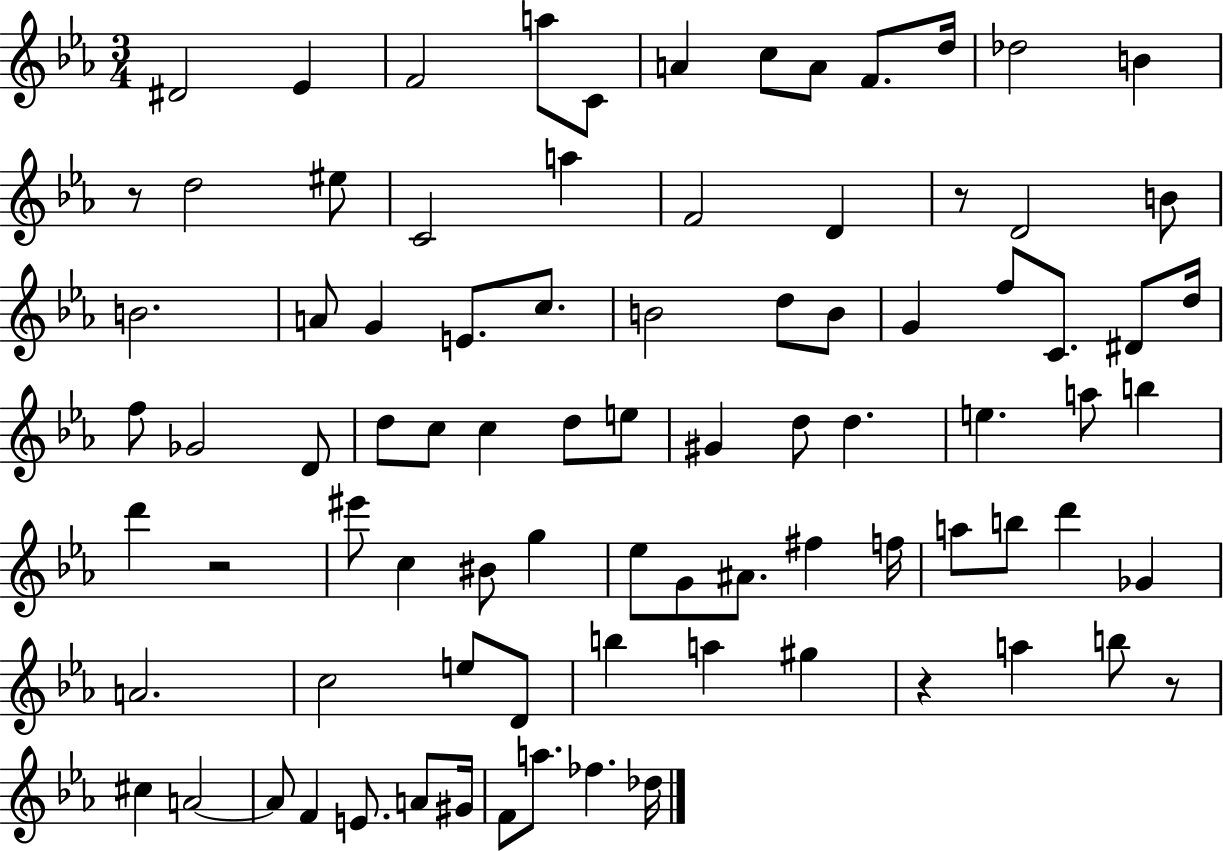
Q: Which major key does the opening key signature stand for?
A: Eb major